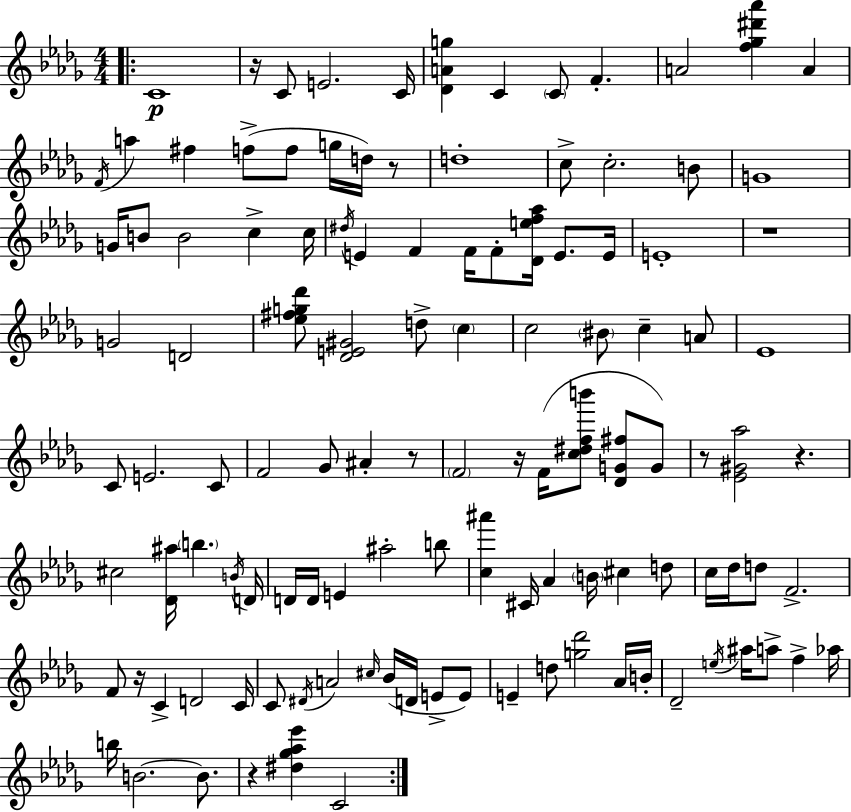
C4/w R/s C4/e E4/h. C4/s [Db4,A4,G5]/q C4/q C4/e F4/q. A4/h [F5,Gb5,D#6,Ab6]/q A4/q {F4/s} A5/q F#5/q F5/e F5/e G5/s D5/s R/e D5/w C5/e C5/h. B4/e G4/w G4/s B4/e B4/h C5/q C5/s {D#5/s} E4/q F4/q F4/s F4/e [Db4,E5,F5,Ab5]/s E4/e. E4/s E4/w R/w G4/h D4/h [Eb5,F#5,G5,Db6]/e [Db4,E4,G#4]/h D5/e C5/q C5/h B#4/e C5/q A4/e Eb4/w C4/e E4/h. C4/e F4/h Gb4/e A#4/q R/e F4/h R/s F4/s [C5,D#5,F5,B6]/e [Db4,G4,F#5]/e G4/e R/e [Eb4,G#4,Ab5]/h R/q. C#5/h [Db4,A#5]/s B5/q. {B4/s} D4/s D4/s D4/s E4/q A#5/h B5/e [C5,A#6]/q C#4/s Ab4/q B4/s C#5/q D5/e C5/s Db5/s D5/e F4/h. F4/e R/s C4/q D4/h C4/s C4/e {D#4/s} A4/h {C#5/s} Bb4/s D4/s E4/e E4/e E4/q D5/e [G5,Db6]/h Ab4/s B4/s Db4/h {E5/s} A#5/s A5/e F5/q Ab5/s B5/s B4/h. B4/e. R/q [D#5,Gb5,Ab5,Eb6]/q C4/h